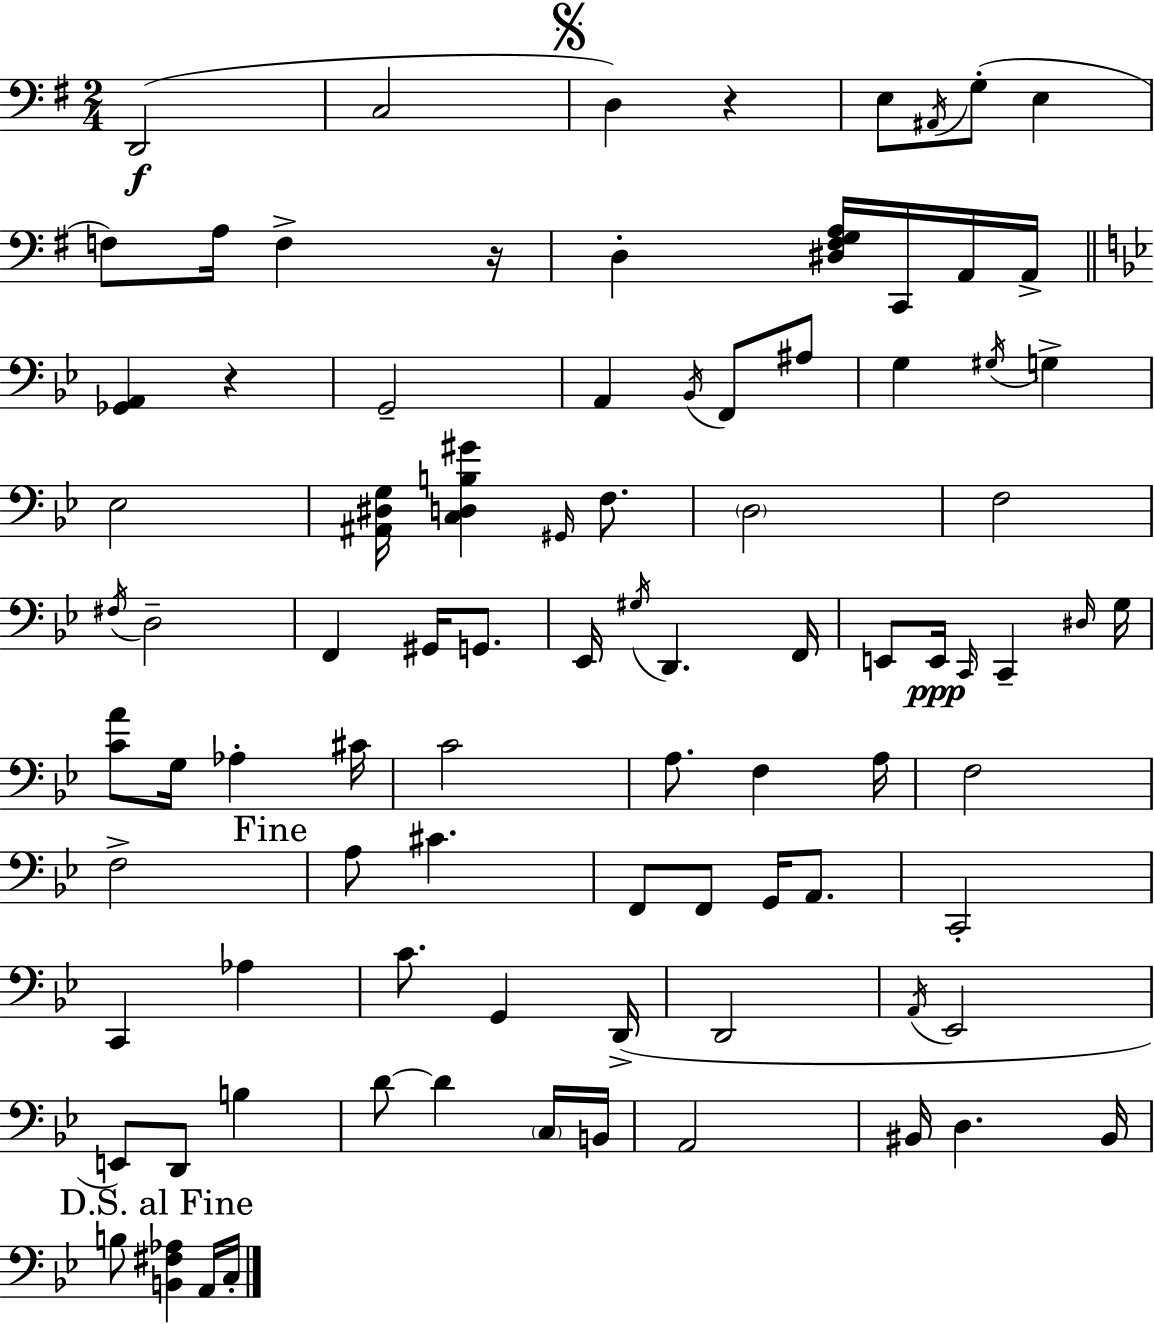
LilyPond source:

{
  \clef bass
  \numericTimeSignature
  \time 2/4
  \key g \major
  d,2(\f | c2 | \mark \markup { \musicglyph "scripts.segno" } d4) r4 | e8 \acciaccatura { ais,16 } g8-.( e4 | \break f8) a16 f4-> r16 | d4-. <dis fis g a>16 c,16 a,16 a,16-> | \bar "||" \break \key g \minor <ges, a,>4 r4 | g,2-- | a,4 \acciaccatura { bes,16 } f,8 ais8 | g4 \acciaccatura { gis16 } g4-> | \break ees2 | <ais, dis g>16 <c d b gis'>4 \grace { gis,16 } f8. | \parenthesize d2 | f2 | \break \acciaccatura { fis16 } d2-- | f,4 gis,16 g,8. | ees,16 \acciaccatura { gis16 } d,4. f,16 | e,8 e,16\ppp \grace { c,16 } c,4-- \grace { dis16 } g16 | \break <c' a'>8 g16 aes4-. cis'16 | c'2 | a8. f4 a16 | f2 | \break f2-> | \once \override Score.RehearsalMark.break-visibility = #begin-of-line-invisible \once \override Score.RehearsalMark.self-alignment-X = #RIGHT \mark "Fine" a8 cis'4. | f,8 f,8 g,16 a,8. | c,2-. | \break c,4 aes4 | c'8. g,4 d,16->( | d,2 | \acciaccatura { a,16 } ees,2 | \break e,8) d,8 b4 | d'8~ d'4 \parenthesize c16 b,16 | a,2 | bis,16 d4. bis,16 | \break b8 <b, fis aes>4 a,16 c16-. | \once \override Score.RehearsalMark.break-visibility = #begin-of-line-invisible \once \override Score.RehearsalMark.self-alignment-X = #RIGHT \mark "D.S. al Fine" \bar "|."
}